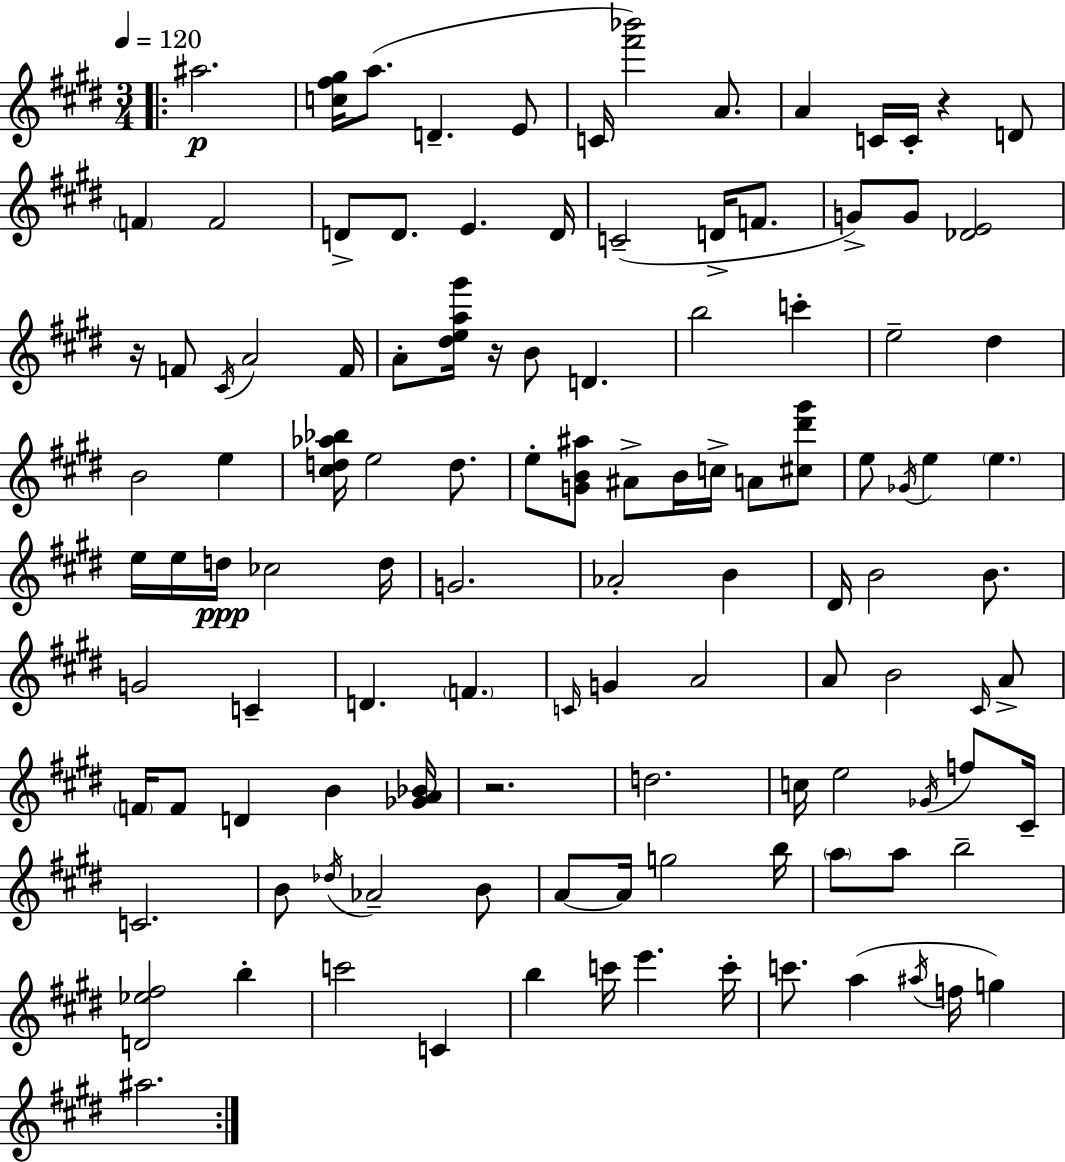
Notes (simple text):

A#5/h. [C5,F#5,G#5]/s A5/e. D4/q. E4/e C4/s [F#6,Bb6]/h A4/e. A4/q C4/s C4/s R/q D4/e F4/q F4/h D4/e D4/e. E4/q. D4/s C4/h D4/s F4/e. G4/e G4/e [Db4,E4]/h R/s F4/e {C#4/s} A4/h F4/s A4/e [D#5,E5,A5,G#6]/s R/s B4/e D4/q. B5/h C6/q E5/h D#5/q B4/h E5/q [C#5,D5,Ab5,Bb5]/s E5/h D5/e. E5/e [G4,B4,A#5]/e A#4/e B4/s C5/s A4/e [C#5,D#6,G#6]/e E5/e {Gb4/s} E5/q E5/q. E5/s E5/s D5/s Cb5/h D5/s G4/h. Ab4/h B4/q D#4/s B4/h B4/e. G4/h C4/q D4/q. F4/q. {C4/s} G4/q A4/h A4/e B4/h {C#4/s} A4/e F4/s F4/e D4/q B4/q [Gb4,A4,Bb4]/s R/h. D5/h. C5/s E5/h {Gb4/s} F5/e C#4/s C4/h. B4/e {Db5/s} Ab4/h B4/e A4/e A4/s G5/h B5/s A5/e A5/e B5/h [D4,Eb5,F#5]/h B5/q C6/h C4/q B5/q C6/s E6/q. C6/s C6/e. A5/q {A#5/s} F5/s G5/q A#5/h.